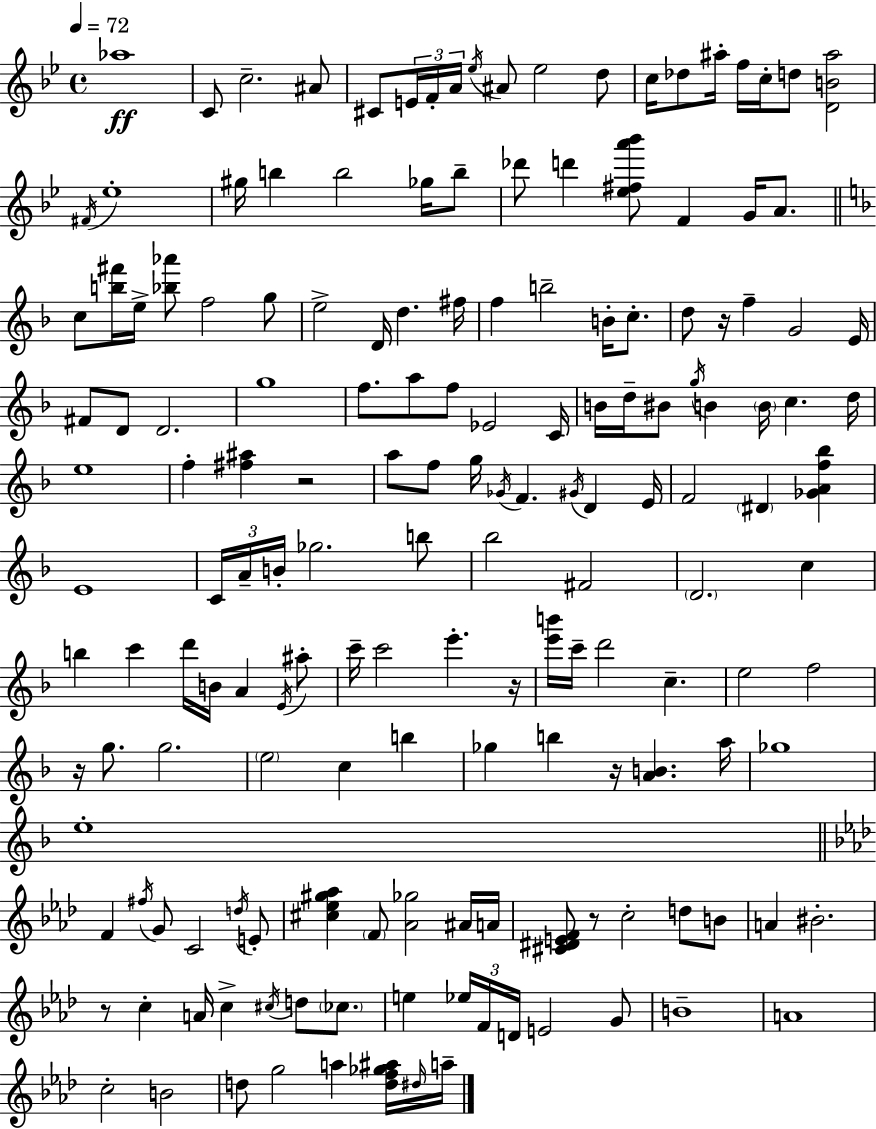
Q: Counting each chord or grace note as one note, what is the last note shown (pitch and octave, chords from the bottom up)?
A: A5